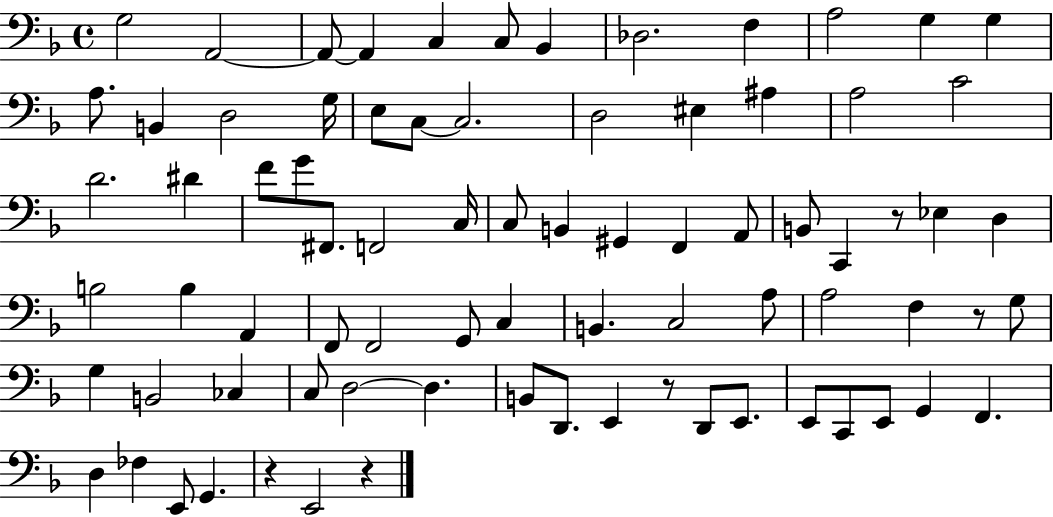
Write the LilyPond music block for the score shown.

{
  \clef bass
  \time 4/4
  \defaultTimeSignature
  \key f \major
  g2 a,2~ | a,8~ a,4 c4 c8 bes,4 | des2. f4 | a2 g4 g4 | \break a8. b,4 d2 g16 | e8 c8~ c2. | d2 eis4 ais4 | a2 c'2 | \break d'2. dis'4 | f'8 g'8 fis,8. f,2 c16 | c8 b,4 gis,4 f,4 a,8 | b,8 c,4 r8 ees4 d4 | \break b2 b4 a,4 | f,8 f,2 g,8 c4 | b,4. c2 a8 | a2 f4 r8 g8 | \break g4 b,2 ces4 | c8 d2~ d4. | b,8 d,8. e,4 r8 d,8 e,8. | e,8 c,8 e,8 g,4 f,4. | \break d4 fes4 e,8 g,4. | r4 e,2 r4 | \bar "|."
}